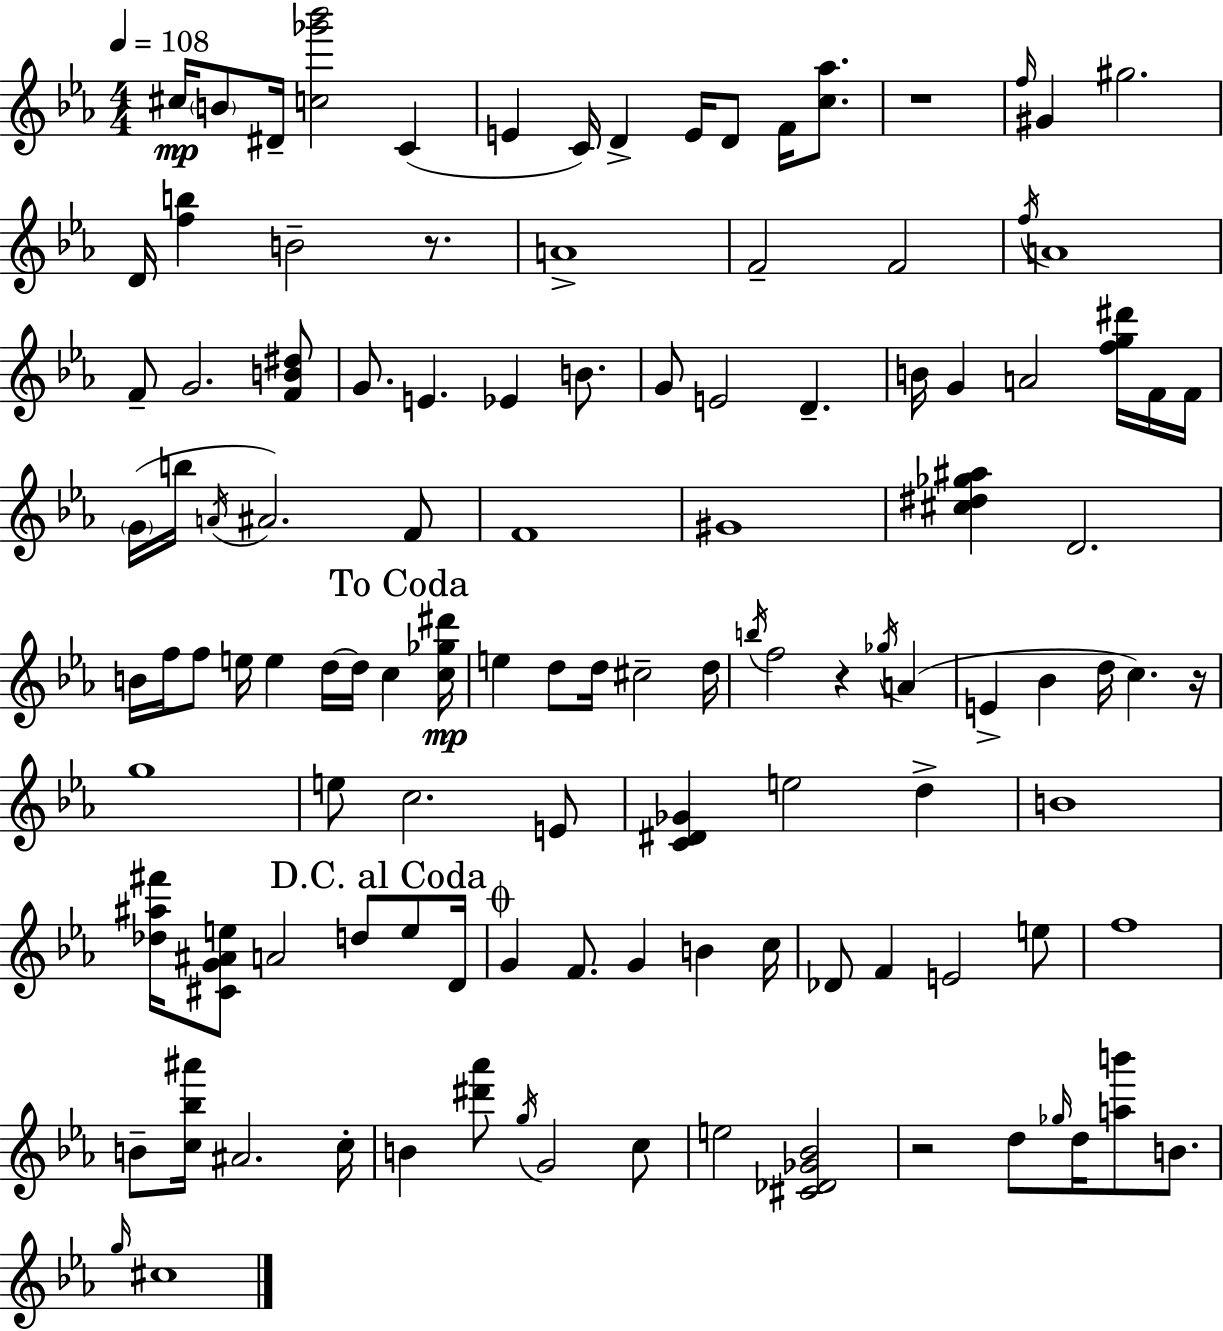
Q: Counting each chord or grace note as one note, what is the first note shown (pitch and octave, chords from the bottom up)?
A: C#5